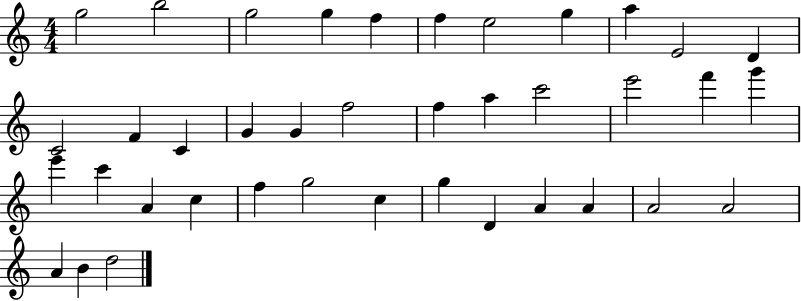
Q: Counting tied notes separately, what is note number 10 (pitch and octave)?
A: E4